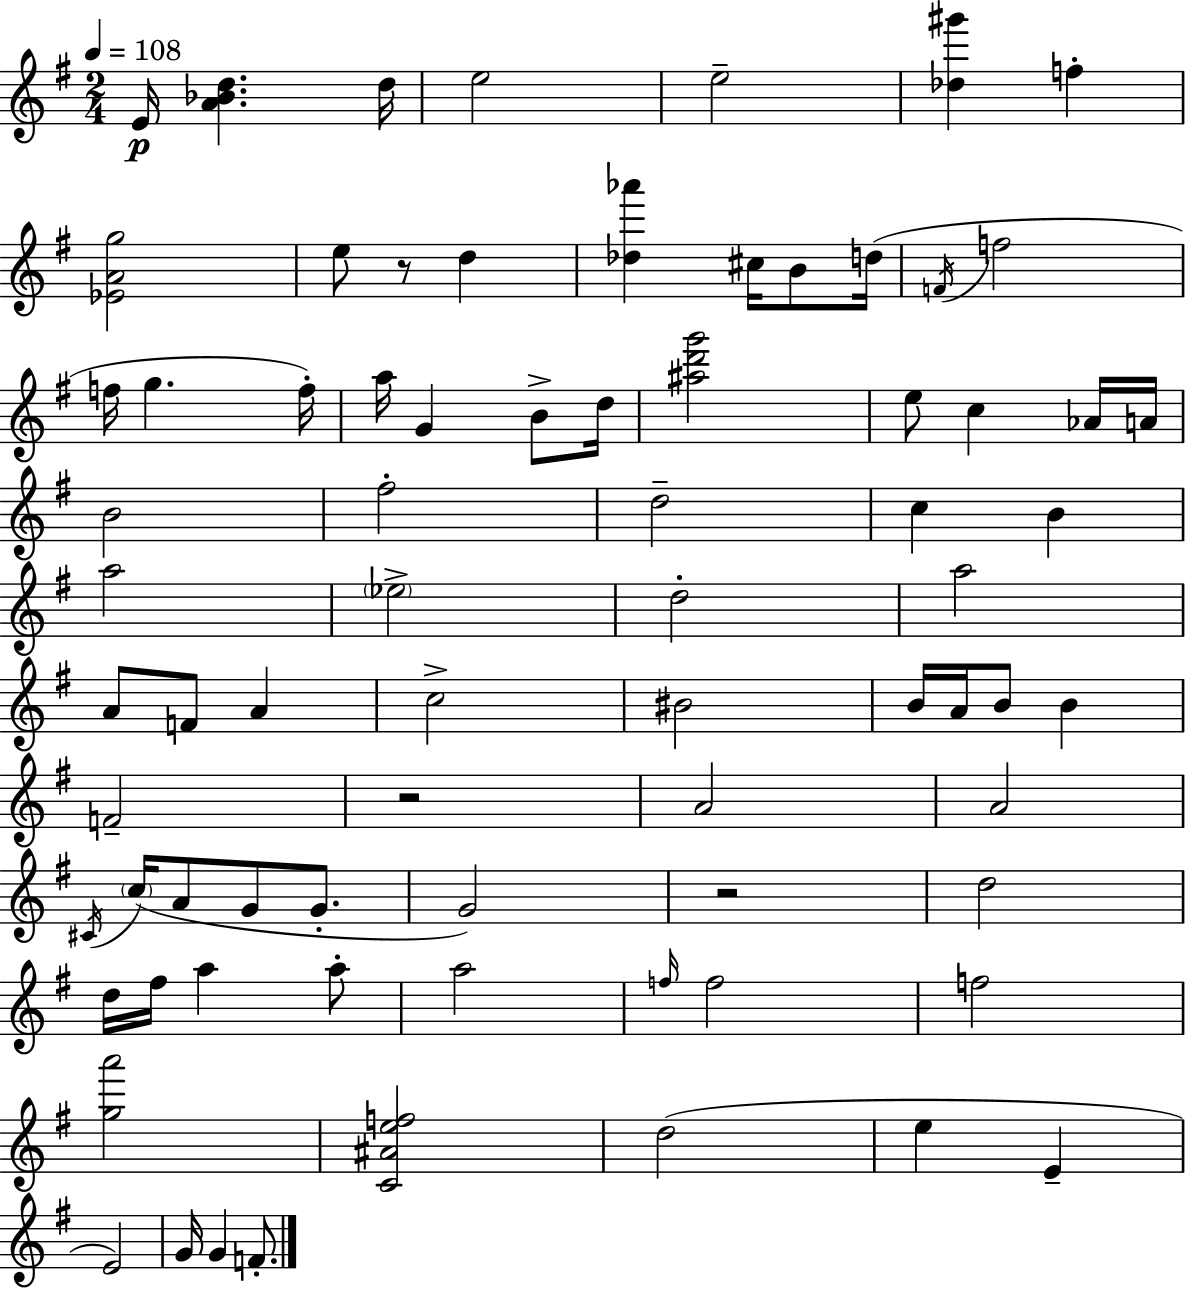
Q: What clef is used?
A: treble